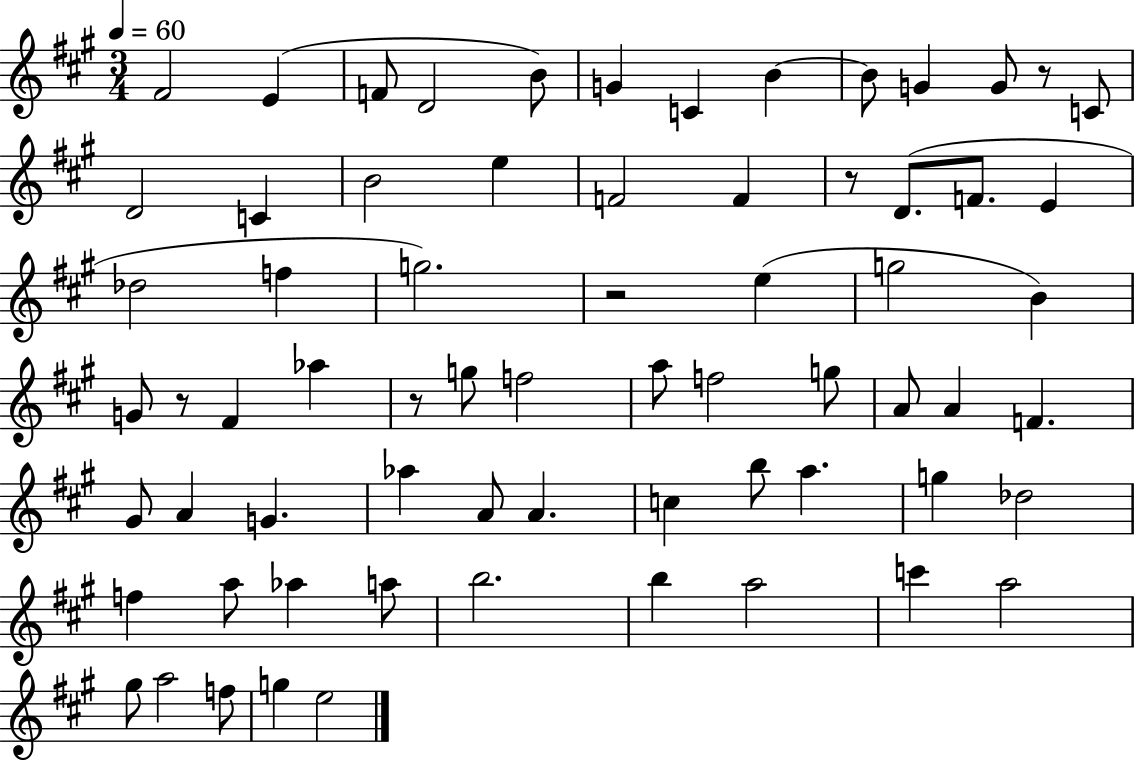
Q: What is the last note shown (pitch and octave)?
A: E5